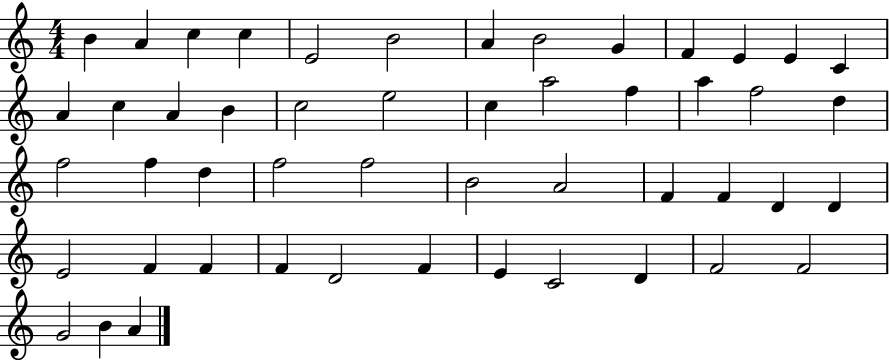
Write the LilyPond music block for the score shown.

{
  \clef treble
  \numericTimeSignature
  \time 4/4
  \key c \major
  b'4 a'4 c''4 c''4 | e'2 b'2 | a'4 b'2 g'4 | f'4 e'4 e'4 c'4 | \break a'4 c''4 a'4 b'4 | c''2 e''2 | c''4 a''2 f''4 | a''4 f''2 d''4 | \break f''2 f''4 d''4 | f''2 f''2 | b'2 a'2 | f'4 f'4 d'4 d'4 | \break e'2 f'4 f'4 | f'4 d'2 f'4 | e'4 c'2 d'4 | f'2 f'2 | \break g'2 b'4 a'4 | \bar "|."
}